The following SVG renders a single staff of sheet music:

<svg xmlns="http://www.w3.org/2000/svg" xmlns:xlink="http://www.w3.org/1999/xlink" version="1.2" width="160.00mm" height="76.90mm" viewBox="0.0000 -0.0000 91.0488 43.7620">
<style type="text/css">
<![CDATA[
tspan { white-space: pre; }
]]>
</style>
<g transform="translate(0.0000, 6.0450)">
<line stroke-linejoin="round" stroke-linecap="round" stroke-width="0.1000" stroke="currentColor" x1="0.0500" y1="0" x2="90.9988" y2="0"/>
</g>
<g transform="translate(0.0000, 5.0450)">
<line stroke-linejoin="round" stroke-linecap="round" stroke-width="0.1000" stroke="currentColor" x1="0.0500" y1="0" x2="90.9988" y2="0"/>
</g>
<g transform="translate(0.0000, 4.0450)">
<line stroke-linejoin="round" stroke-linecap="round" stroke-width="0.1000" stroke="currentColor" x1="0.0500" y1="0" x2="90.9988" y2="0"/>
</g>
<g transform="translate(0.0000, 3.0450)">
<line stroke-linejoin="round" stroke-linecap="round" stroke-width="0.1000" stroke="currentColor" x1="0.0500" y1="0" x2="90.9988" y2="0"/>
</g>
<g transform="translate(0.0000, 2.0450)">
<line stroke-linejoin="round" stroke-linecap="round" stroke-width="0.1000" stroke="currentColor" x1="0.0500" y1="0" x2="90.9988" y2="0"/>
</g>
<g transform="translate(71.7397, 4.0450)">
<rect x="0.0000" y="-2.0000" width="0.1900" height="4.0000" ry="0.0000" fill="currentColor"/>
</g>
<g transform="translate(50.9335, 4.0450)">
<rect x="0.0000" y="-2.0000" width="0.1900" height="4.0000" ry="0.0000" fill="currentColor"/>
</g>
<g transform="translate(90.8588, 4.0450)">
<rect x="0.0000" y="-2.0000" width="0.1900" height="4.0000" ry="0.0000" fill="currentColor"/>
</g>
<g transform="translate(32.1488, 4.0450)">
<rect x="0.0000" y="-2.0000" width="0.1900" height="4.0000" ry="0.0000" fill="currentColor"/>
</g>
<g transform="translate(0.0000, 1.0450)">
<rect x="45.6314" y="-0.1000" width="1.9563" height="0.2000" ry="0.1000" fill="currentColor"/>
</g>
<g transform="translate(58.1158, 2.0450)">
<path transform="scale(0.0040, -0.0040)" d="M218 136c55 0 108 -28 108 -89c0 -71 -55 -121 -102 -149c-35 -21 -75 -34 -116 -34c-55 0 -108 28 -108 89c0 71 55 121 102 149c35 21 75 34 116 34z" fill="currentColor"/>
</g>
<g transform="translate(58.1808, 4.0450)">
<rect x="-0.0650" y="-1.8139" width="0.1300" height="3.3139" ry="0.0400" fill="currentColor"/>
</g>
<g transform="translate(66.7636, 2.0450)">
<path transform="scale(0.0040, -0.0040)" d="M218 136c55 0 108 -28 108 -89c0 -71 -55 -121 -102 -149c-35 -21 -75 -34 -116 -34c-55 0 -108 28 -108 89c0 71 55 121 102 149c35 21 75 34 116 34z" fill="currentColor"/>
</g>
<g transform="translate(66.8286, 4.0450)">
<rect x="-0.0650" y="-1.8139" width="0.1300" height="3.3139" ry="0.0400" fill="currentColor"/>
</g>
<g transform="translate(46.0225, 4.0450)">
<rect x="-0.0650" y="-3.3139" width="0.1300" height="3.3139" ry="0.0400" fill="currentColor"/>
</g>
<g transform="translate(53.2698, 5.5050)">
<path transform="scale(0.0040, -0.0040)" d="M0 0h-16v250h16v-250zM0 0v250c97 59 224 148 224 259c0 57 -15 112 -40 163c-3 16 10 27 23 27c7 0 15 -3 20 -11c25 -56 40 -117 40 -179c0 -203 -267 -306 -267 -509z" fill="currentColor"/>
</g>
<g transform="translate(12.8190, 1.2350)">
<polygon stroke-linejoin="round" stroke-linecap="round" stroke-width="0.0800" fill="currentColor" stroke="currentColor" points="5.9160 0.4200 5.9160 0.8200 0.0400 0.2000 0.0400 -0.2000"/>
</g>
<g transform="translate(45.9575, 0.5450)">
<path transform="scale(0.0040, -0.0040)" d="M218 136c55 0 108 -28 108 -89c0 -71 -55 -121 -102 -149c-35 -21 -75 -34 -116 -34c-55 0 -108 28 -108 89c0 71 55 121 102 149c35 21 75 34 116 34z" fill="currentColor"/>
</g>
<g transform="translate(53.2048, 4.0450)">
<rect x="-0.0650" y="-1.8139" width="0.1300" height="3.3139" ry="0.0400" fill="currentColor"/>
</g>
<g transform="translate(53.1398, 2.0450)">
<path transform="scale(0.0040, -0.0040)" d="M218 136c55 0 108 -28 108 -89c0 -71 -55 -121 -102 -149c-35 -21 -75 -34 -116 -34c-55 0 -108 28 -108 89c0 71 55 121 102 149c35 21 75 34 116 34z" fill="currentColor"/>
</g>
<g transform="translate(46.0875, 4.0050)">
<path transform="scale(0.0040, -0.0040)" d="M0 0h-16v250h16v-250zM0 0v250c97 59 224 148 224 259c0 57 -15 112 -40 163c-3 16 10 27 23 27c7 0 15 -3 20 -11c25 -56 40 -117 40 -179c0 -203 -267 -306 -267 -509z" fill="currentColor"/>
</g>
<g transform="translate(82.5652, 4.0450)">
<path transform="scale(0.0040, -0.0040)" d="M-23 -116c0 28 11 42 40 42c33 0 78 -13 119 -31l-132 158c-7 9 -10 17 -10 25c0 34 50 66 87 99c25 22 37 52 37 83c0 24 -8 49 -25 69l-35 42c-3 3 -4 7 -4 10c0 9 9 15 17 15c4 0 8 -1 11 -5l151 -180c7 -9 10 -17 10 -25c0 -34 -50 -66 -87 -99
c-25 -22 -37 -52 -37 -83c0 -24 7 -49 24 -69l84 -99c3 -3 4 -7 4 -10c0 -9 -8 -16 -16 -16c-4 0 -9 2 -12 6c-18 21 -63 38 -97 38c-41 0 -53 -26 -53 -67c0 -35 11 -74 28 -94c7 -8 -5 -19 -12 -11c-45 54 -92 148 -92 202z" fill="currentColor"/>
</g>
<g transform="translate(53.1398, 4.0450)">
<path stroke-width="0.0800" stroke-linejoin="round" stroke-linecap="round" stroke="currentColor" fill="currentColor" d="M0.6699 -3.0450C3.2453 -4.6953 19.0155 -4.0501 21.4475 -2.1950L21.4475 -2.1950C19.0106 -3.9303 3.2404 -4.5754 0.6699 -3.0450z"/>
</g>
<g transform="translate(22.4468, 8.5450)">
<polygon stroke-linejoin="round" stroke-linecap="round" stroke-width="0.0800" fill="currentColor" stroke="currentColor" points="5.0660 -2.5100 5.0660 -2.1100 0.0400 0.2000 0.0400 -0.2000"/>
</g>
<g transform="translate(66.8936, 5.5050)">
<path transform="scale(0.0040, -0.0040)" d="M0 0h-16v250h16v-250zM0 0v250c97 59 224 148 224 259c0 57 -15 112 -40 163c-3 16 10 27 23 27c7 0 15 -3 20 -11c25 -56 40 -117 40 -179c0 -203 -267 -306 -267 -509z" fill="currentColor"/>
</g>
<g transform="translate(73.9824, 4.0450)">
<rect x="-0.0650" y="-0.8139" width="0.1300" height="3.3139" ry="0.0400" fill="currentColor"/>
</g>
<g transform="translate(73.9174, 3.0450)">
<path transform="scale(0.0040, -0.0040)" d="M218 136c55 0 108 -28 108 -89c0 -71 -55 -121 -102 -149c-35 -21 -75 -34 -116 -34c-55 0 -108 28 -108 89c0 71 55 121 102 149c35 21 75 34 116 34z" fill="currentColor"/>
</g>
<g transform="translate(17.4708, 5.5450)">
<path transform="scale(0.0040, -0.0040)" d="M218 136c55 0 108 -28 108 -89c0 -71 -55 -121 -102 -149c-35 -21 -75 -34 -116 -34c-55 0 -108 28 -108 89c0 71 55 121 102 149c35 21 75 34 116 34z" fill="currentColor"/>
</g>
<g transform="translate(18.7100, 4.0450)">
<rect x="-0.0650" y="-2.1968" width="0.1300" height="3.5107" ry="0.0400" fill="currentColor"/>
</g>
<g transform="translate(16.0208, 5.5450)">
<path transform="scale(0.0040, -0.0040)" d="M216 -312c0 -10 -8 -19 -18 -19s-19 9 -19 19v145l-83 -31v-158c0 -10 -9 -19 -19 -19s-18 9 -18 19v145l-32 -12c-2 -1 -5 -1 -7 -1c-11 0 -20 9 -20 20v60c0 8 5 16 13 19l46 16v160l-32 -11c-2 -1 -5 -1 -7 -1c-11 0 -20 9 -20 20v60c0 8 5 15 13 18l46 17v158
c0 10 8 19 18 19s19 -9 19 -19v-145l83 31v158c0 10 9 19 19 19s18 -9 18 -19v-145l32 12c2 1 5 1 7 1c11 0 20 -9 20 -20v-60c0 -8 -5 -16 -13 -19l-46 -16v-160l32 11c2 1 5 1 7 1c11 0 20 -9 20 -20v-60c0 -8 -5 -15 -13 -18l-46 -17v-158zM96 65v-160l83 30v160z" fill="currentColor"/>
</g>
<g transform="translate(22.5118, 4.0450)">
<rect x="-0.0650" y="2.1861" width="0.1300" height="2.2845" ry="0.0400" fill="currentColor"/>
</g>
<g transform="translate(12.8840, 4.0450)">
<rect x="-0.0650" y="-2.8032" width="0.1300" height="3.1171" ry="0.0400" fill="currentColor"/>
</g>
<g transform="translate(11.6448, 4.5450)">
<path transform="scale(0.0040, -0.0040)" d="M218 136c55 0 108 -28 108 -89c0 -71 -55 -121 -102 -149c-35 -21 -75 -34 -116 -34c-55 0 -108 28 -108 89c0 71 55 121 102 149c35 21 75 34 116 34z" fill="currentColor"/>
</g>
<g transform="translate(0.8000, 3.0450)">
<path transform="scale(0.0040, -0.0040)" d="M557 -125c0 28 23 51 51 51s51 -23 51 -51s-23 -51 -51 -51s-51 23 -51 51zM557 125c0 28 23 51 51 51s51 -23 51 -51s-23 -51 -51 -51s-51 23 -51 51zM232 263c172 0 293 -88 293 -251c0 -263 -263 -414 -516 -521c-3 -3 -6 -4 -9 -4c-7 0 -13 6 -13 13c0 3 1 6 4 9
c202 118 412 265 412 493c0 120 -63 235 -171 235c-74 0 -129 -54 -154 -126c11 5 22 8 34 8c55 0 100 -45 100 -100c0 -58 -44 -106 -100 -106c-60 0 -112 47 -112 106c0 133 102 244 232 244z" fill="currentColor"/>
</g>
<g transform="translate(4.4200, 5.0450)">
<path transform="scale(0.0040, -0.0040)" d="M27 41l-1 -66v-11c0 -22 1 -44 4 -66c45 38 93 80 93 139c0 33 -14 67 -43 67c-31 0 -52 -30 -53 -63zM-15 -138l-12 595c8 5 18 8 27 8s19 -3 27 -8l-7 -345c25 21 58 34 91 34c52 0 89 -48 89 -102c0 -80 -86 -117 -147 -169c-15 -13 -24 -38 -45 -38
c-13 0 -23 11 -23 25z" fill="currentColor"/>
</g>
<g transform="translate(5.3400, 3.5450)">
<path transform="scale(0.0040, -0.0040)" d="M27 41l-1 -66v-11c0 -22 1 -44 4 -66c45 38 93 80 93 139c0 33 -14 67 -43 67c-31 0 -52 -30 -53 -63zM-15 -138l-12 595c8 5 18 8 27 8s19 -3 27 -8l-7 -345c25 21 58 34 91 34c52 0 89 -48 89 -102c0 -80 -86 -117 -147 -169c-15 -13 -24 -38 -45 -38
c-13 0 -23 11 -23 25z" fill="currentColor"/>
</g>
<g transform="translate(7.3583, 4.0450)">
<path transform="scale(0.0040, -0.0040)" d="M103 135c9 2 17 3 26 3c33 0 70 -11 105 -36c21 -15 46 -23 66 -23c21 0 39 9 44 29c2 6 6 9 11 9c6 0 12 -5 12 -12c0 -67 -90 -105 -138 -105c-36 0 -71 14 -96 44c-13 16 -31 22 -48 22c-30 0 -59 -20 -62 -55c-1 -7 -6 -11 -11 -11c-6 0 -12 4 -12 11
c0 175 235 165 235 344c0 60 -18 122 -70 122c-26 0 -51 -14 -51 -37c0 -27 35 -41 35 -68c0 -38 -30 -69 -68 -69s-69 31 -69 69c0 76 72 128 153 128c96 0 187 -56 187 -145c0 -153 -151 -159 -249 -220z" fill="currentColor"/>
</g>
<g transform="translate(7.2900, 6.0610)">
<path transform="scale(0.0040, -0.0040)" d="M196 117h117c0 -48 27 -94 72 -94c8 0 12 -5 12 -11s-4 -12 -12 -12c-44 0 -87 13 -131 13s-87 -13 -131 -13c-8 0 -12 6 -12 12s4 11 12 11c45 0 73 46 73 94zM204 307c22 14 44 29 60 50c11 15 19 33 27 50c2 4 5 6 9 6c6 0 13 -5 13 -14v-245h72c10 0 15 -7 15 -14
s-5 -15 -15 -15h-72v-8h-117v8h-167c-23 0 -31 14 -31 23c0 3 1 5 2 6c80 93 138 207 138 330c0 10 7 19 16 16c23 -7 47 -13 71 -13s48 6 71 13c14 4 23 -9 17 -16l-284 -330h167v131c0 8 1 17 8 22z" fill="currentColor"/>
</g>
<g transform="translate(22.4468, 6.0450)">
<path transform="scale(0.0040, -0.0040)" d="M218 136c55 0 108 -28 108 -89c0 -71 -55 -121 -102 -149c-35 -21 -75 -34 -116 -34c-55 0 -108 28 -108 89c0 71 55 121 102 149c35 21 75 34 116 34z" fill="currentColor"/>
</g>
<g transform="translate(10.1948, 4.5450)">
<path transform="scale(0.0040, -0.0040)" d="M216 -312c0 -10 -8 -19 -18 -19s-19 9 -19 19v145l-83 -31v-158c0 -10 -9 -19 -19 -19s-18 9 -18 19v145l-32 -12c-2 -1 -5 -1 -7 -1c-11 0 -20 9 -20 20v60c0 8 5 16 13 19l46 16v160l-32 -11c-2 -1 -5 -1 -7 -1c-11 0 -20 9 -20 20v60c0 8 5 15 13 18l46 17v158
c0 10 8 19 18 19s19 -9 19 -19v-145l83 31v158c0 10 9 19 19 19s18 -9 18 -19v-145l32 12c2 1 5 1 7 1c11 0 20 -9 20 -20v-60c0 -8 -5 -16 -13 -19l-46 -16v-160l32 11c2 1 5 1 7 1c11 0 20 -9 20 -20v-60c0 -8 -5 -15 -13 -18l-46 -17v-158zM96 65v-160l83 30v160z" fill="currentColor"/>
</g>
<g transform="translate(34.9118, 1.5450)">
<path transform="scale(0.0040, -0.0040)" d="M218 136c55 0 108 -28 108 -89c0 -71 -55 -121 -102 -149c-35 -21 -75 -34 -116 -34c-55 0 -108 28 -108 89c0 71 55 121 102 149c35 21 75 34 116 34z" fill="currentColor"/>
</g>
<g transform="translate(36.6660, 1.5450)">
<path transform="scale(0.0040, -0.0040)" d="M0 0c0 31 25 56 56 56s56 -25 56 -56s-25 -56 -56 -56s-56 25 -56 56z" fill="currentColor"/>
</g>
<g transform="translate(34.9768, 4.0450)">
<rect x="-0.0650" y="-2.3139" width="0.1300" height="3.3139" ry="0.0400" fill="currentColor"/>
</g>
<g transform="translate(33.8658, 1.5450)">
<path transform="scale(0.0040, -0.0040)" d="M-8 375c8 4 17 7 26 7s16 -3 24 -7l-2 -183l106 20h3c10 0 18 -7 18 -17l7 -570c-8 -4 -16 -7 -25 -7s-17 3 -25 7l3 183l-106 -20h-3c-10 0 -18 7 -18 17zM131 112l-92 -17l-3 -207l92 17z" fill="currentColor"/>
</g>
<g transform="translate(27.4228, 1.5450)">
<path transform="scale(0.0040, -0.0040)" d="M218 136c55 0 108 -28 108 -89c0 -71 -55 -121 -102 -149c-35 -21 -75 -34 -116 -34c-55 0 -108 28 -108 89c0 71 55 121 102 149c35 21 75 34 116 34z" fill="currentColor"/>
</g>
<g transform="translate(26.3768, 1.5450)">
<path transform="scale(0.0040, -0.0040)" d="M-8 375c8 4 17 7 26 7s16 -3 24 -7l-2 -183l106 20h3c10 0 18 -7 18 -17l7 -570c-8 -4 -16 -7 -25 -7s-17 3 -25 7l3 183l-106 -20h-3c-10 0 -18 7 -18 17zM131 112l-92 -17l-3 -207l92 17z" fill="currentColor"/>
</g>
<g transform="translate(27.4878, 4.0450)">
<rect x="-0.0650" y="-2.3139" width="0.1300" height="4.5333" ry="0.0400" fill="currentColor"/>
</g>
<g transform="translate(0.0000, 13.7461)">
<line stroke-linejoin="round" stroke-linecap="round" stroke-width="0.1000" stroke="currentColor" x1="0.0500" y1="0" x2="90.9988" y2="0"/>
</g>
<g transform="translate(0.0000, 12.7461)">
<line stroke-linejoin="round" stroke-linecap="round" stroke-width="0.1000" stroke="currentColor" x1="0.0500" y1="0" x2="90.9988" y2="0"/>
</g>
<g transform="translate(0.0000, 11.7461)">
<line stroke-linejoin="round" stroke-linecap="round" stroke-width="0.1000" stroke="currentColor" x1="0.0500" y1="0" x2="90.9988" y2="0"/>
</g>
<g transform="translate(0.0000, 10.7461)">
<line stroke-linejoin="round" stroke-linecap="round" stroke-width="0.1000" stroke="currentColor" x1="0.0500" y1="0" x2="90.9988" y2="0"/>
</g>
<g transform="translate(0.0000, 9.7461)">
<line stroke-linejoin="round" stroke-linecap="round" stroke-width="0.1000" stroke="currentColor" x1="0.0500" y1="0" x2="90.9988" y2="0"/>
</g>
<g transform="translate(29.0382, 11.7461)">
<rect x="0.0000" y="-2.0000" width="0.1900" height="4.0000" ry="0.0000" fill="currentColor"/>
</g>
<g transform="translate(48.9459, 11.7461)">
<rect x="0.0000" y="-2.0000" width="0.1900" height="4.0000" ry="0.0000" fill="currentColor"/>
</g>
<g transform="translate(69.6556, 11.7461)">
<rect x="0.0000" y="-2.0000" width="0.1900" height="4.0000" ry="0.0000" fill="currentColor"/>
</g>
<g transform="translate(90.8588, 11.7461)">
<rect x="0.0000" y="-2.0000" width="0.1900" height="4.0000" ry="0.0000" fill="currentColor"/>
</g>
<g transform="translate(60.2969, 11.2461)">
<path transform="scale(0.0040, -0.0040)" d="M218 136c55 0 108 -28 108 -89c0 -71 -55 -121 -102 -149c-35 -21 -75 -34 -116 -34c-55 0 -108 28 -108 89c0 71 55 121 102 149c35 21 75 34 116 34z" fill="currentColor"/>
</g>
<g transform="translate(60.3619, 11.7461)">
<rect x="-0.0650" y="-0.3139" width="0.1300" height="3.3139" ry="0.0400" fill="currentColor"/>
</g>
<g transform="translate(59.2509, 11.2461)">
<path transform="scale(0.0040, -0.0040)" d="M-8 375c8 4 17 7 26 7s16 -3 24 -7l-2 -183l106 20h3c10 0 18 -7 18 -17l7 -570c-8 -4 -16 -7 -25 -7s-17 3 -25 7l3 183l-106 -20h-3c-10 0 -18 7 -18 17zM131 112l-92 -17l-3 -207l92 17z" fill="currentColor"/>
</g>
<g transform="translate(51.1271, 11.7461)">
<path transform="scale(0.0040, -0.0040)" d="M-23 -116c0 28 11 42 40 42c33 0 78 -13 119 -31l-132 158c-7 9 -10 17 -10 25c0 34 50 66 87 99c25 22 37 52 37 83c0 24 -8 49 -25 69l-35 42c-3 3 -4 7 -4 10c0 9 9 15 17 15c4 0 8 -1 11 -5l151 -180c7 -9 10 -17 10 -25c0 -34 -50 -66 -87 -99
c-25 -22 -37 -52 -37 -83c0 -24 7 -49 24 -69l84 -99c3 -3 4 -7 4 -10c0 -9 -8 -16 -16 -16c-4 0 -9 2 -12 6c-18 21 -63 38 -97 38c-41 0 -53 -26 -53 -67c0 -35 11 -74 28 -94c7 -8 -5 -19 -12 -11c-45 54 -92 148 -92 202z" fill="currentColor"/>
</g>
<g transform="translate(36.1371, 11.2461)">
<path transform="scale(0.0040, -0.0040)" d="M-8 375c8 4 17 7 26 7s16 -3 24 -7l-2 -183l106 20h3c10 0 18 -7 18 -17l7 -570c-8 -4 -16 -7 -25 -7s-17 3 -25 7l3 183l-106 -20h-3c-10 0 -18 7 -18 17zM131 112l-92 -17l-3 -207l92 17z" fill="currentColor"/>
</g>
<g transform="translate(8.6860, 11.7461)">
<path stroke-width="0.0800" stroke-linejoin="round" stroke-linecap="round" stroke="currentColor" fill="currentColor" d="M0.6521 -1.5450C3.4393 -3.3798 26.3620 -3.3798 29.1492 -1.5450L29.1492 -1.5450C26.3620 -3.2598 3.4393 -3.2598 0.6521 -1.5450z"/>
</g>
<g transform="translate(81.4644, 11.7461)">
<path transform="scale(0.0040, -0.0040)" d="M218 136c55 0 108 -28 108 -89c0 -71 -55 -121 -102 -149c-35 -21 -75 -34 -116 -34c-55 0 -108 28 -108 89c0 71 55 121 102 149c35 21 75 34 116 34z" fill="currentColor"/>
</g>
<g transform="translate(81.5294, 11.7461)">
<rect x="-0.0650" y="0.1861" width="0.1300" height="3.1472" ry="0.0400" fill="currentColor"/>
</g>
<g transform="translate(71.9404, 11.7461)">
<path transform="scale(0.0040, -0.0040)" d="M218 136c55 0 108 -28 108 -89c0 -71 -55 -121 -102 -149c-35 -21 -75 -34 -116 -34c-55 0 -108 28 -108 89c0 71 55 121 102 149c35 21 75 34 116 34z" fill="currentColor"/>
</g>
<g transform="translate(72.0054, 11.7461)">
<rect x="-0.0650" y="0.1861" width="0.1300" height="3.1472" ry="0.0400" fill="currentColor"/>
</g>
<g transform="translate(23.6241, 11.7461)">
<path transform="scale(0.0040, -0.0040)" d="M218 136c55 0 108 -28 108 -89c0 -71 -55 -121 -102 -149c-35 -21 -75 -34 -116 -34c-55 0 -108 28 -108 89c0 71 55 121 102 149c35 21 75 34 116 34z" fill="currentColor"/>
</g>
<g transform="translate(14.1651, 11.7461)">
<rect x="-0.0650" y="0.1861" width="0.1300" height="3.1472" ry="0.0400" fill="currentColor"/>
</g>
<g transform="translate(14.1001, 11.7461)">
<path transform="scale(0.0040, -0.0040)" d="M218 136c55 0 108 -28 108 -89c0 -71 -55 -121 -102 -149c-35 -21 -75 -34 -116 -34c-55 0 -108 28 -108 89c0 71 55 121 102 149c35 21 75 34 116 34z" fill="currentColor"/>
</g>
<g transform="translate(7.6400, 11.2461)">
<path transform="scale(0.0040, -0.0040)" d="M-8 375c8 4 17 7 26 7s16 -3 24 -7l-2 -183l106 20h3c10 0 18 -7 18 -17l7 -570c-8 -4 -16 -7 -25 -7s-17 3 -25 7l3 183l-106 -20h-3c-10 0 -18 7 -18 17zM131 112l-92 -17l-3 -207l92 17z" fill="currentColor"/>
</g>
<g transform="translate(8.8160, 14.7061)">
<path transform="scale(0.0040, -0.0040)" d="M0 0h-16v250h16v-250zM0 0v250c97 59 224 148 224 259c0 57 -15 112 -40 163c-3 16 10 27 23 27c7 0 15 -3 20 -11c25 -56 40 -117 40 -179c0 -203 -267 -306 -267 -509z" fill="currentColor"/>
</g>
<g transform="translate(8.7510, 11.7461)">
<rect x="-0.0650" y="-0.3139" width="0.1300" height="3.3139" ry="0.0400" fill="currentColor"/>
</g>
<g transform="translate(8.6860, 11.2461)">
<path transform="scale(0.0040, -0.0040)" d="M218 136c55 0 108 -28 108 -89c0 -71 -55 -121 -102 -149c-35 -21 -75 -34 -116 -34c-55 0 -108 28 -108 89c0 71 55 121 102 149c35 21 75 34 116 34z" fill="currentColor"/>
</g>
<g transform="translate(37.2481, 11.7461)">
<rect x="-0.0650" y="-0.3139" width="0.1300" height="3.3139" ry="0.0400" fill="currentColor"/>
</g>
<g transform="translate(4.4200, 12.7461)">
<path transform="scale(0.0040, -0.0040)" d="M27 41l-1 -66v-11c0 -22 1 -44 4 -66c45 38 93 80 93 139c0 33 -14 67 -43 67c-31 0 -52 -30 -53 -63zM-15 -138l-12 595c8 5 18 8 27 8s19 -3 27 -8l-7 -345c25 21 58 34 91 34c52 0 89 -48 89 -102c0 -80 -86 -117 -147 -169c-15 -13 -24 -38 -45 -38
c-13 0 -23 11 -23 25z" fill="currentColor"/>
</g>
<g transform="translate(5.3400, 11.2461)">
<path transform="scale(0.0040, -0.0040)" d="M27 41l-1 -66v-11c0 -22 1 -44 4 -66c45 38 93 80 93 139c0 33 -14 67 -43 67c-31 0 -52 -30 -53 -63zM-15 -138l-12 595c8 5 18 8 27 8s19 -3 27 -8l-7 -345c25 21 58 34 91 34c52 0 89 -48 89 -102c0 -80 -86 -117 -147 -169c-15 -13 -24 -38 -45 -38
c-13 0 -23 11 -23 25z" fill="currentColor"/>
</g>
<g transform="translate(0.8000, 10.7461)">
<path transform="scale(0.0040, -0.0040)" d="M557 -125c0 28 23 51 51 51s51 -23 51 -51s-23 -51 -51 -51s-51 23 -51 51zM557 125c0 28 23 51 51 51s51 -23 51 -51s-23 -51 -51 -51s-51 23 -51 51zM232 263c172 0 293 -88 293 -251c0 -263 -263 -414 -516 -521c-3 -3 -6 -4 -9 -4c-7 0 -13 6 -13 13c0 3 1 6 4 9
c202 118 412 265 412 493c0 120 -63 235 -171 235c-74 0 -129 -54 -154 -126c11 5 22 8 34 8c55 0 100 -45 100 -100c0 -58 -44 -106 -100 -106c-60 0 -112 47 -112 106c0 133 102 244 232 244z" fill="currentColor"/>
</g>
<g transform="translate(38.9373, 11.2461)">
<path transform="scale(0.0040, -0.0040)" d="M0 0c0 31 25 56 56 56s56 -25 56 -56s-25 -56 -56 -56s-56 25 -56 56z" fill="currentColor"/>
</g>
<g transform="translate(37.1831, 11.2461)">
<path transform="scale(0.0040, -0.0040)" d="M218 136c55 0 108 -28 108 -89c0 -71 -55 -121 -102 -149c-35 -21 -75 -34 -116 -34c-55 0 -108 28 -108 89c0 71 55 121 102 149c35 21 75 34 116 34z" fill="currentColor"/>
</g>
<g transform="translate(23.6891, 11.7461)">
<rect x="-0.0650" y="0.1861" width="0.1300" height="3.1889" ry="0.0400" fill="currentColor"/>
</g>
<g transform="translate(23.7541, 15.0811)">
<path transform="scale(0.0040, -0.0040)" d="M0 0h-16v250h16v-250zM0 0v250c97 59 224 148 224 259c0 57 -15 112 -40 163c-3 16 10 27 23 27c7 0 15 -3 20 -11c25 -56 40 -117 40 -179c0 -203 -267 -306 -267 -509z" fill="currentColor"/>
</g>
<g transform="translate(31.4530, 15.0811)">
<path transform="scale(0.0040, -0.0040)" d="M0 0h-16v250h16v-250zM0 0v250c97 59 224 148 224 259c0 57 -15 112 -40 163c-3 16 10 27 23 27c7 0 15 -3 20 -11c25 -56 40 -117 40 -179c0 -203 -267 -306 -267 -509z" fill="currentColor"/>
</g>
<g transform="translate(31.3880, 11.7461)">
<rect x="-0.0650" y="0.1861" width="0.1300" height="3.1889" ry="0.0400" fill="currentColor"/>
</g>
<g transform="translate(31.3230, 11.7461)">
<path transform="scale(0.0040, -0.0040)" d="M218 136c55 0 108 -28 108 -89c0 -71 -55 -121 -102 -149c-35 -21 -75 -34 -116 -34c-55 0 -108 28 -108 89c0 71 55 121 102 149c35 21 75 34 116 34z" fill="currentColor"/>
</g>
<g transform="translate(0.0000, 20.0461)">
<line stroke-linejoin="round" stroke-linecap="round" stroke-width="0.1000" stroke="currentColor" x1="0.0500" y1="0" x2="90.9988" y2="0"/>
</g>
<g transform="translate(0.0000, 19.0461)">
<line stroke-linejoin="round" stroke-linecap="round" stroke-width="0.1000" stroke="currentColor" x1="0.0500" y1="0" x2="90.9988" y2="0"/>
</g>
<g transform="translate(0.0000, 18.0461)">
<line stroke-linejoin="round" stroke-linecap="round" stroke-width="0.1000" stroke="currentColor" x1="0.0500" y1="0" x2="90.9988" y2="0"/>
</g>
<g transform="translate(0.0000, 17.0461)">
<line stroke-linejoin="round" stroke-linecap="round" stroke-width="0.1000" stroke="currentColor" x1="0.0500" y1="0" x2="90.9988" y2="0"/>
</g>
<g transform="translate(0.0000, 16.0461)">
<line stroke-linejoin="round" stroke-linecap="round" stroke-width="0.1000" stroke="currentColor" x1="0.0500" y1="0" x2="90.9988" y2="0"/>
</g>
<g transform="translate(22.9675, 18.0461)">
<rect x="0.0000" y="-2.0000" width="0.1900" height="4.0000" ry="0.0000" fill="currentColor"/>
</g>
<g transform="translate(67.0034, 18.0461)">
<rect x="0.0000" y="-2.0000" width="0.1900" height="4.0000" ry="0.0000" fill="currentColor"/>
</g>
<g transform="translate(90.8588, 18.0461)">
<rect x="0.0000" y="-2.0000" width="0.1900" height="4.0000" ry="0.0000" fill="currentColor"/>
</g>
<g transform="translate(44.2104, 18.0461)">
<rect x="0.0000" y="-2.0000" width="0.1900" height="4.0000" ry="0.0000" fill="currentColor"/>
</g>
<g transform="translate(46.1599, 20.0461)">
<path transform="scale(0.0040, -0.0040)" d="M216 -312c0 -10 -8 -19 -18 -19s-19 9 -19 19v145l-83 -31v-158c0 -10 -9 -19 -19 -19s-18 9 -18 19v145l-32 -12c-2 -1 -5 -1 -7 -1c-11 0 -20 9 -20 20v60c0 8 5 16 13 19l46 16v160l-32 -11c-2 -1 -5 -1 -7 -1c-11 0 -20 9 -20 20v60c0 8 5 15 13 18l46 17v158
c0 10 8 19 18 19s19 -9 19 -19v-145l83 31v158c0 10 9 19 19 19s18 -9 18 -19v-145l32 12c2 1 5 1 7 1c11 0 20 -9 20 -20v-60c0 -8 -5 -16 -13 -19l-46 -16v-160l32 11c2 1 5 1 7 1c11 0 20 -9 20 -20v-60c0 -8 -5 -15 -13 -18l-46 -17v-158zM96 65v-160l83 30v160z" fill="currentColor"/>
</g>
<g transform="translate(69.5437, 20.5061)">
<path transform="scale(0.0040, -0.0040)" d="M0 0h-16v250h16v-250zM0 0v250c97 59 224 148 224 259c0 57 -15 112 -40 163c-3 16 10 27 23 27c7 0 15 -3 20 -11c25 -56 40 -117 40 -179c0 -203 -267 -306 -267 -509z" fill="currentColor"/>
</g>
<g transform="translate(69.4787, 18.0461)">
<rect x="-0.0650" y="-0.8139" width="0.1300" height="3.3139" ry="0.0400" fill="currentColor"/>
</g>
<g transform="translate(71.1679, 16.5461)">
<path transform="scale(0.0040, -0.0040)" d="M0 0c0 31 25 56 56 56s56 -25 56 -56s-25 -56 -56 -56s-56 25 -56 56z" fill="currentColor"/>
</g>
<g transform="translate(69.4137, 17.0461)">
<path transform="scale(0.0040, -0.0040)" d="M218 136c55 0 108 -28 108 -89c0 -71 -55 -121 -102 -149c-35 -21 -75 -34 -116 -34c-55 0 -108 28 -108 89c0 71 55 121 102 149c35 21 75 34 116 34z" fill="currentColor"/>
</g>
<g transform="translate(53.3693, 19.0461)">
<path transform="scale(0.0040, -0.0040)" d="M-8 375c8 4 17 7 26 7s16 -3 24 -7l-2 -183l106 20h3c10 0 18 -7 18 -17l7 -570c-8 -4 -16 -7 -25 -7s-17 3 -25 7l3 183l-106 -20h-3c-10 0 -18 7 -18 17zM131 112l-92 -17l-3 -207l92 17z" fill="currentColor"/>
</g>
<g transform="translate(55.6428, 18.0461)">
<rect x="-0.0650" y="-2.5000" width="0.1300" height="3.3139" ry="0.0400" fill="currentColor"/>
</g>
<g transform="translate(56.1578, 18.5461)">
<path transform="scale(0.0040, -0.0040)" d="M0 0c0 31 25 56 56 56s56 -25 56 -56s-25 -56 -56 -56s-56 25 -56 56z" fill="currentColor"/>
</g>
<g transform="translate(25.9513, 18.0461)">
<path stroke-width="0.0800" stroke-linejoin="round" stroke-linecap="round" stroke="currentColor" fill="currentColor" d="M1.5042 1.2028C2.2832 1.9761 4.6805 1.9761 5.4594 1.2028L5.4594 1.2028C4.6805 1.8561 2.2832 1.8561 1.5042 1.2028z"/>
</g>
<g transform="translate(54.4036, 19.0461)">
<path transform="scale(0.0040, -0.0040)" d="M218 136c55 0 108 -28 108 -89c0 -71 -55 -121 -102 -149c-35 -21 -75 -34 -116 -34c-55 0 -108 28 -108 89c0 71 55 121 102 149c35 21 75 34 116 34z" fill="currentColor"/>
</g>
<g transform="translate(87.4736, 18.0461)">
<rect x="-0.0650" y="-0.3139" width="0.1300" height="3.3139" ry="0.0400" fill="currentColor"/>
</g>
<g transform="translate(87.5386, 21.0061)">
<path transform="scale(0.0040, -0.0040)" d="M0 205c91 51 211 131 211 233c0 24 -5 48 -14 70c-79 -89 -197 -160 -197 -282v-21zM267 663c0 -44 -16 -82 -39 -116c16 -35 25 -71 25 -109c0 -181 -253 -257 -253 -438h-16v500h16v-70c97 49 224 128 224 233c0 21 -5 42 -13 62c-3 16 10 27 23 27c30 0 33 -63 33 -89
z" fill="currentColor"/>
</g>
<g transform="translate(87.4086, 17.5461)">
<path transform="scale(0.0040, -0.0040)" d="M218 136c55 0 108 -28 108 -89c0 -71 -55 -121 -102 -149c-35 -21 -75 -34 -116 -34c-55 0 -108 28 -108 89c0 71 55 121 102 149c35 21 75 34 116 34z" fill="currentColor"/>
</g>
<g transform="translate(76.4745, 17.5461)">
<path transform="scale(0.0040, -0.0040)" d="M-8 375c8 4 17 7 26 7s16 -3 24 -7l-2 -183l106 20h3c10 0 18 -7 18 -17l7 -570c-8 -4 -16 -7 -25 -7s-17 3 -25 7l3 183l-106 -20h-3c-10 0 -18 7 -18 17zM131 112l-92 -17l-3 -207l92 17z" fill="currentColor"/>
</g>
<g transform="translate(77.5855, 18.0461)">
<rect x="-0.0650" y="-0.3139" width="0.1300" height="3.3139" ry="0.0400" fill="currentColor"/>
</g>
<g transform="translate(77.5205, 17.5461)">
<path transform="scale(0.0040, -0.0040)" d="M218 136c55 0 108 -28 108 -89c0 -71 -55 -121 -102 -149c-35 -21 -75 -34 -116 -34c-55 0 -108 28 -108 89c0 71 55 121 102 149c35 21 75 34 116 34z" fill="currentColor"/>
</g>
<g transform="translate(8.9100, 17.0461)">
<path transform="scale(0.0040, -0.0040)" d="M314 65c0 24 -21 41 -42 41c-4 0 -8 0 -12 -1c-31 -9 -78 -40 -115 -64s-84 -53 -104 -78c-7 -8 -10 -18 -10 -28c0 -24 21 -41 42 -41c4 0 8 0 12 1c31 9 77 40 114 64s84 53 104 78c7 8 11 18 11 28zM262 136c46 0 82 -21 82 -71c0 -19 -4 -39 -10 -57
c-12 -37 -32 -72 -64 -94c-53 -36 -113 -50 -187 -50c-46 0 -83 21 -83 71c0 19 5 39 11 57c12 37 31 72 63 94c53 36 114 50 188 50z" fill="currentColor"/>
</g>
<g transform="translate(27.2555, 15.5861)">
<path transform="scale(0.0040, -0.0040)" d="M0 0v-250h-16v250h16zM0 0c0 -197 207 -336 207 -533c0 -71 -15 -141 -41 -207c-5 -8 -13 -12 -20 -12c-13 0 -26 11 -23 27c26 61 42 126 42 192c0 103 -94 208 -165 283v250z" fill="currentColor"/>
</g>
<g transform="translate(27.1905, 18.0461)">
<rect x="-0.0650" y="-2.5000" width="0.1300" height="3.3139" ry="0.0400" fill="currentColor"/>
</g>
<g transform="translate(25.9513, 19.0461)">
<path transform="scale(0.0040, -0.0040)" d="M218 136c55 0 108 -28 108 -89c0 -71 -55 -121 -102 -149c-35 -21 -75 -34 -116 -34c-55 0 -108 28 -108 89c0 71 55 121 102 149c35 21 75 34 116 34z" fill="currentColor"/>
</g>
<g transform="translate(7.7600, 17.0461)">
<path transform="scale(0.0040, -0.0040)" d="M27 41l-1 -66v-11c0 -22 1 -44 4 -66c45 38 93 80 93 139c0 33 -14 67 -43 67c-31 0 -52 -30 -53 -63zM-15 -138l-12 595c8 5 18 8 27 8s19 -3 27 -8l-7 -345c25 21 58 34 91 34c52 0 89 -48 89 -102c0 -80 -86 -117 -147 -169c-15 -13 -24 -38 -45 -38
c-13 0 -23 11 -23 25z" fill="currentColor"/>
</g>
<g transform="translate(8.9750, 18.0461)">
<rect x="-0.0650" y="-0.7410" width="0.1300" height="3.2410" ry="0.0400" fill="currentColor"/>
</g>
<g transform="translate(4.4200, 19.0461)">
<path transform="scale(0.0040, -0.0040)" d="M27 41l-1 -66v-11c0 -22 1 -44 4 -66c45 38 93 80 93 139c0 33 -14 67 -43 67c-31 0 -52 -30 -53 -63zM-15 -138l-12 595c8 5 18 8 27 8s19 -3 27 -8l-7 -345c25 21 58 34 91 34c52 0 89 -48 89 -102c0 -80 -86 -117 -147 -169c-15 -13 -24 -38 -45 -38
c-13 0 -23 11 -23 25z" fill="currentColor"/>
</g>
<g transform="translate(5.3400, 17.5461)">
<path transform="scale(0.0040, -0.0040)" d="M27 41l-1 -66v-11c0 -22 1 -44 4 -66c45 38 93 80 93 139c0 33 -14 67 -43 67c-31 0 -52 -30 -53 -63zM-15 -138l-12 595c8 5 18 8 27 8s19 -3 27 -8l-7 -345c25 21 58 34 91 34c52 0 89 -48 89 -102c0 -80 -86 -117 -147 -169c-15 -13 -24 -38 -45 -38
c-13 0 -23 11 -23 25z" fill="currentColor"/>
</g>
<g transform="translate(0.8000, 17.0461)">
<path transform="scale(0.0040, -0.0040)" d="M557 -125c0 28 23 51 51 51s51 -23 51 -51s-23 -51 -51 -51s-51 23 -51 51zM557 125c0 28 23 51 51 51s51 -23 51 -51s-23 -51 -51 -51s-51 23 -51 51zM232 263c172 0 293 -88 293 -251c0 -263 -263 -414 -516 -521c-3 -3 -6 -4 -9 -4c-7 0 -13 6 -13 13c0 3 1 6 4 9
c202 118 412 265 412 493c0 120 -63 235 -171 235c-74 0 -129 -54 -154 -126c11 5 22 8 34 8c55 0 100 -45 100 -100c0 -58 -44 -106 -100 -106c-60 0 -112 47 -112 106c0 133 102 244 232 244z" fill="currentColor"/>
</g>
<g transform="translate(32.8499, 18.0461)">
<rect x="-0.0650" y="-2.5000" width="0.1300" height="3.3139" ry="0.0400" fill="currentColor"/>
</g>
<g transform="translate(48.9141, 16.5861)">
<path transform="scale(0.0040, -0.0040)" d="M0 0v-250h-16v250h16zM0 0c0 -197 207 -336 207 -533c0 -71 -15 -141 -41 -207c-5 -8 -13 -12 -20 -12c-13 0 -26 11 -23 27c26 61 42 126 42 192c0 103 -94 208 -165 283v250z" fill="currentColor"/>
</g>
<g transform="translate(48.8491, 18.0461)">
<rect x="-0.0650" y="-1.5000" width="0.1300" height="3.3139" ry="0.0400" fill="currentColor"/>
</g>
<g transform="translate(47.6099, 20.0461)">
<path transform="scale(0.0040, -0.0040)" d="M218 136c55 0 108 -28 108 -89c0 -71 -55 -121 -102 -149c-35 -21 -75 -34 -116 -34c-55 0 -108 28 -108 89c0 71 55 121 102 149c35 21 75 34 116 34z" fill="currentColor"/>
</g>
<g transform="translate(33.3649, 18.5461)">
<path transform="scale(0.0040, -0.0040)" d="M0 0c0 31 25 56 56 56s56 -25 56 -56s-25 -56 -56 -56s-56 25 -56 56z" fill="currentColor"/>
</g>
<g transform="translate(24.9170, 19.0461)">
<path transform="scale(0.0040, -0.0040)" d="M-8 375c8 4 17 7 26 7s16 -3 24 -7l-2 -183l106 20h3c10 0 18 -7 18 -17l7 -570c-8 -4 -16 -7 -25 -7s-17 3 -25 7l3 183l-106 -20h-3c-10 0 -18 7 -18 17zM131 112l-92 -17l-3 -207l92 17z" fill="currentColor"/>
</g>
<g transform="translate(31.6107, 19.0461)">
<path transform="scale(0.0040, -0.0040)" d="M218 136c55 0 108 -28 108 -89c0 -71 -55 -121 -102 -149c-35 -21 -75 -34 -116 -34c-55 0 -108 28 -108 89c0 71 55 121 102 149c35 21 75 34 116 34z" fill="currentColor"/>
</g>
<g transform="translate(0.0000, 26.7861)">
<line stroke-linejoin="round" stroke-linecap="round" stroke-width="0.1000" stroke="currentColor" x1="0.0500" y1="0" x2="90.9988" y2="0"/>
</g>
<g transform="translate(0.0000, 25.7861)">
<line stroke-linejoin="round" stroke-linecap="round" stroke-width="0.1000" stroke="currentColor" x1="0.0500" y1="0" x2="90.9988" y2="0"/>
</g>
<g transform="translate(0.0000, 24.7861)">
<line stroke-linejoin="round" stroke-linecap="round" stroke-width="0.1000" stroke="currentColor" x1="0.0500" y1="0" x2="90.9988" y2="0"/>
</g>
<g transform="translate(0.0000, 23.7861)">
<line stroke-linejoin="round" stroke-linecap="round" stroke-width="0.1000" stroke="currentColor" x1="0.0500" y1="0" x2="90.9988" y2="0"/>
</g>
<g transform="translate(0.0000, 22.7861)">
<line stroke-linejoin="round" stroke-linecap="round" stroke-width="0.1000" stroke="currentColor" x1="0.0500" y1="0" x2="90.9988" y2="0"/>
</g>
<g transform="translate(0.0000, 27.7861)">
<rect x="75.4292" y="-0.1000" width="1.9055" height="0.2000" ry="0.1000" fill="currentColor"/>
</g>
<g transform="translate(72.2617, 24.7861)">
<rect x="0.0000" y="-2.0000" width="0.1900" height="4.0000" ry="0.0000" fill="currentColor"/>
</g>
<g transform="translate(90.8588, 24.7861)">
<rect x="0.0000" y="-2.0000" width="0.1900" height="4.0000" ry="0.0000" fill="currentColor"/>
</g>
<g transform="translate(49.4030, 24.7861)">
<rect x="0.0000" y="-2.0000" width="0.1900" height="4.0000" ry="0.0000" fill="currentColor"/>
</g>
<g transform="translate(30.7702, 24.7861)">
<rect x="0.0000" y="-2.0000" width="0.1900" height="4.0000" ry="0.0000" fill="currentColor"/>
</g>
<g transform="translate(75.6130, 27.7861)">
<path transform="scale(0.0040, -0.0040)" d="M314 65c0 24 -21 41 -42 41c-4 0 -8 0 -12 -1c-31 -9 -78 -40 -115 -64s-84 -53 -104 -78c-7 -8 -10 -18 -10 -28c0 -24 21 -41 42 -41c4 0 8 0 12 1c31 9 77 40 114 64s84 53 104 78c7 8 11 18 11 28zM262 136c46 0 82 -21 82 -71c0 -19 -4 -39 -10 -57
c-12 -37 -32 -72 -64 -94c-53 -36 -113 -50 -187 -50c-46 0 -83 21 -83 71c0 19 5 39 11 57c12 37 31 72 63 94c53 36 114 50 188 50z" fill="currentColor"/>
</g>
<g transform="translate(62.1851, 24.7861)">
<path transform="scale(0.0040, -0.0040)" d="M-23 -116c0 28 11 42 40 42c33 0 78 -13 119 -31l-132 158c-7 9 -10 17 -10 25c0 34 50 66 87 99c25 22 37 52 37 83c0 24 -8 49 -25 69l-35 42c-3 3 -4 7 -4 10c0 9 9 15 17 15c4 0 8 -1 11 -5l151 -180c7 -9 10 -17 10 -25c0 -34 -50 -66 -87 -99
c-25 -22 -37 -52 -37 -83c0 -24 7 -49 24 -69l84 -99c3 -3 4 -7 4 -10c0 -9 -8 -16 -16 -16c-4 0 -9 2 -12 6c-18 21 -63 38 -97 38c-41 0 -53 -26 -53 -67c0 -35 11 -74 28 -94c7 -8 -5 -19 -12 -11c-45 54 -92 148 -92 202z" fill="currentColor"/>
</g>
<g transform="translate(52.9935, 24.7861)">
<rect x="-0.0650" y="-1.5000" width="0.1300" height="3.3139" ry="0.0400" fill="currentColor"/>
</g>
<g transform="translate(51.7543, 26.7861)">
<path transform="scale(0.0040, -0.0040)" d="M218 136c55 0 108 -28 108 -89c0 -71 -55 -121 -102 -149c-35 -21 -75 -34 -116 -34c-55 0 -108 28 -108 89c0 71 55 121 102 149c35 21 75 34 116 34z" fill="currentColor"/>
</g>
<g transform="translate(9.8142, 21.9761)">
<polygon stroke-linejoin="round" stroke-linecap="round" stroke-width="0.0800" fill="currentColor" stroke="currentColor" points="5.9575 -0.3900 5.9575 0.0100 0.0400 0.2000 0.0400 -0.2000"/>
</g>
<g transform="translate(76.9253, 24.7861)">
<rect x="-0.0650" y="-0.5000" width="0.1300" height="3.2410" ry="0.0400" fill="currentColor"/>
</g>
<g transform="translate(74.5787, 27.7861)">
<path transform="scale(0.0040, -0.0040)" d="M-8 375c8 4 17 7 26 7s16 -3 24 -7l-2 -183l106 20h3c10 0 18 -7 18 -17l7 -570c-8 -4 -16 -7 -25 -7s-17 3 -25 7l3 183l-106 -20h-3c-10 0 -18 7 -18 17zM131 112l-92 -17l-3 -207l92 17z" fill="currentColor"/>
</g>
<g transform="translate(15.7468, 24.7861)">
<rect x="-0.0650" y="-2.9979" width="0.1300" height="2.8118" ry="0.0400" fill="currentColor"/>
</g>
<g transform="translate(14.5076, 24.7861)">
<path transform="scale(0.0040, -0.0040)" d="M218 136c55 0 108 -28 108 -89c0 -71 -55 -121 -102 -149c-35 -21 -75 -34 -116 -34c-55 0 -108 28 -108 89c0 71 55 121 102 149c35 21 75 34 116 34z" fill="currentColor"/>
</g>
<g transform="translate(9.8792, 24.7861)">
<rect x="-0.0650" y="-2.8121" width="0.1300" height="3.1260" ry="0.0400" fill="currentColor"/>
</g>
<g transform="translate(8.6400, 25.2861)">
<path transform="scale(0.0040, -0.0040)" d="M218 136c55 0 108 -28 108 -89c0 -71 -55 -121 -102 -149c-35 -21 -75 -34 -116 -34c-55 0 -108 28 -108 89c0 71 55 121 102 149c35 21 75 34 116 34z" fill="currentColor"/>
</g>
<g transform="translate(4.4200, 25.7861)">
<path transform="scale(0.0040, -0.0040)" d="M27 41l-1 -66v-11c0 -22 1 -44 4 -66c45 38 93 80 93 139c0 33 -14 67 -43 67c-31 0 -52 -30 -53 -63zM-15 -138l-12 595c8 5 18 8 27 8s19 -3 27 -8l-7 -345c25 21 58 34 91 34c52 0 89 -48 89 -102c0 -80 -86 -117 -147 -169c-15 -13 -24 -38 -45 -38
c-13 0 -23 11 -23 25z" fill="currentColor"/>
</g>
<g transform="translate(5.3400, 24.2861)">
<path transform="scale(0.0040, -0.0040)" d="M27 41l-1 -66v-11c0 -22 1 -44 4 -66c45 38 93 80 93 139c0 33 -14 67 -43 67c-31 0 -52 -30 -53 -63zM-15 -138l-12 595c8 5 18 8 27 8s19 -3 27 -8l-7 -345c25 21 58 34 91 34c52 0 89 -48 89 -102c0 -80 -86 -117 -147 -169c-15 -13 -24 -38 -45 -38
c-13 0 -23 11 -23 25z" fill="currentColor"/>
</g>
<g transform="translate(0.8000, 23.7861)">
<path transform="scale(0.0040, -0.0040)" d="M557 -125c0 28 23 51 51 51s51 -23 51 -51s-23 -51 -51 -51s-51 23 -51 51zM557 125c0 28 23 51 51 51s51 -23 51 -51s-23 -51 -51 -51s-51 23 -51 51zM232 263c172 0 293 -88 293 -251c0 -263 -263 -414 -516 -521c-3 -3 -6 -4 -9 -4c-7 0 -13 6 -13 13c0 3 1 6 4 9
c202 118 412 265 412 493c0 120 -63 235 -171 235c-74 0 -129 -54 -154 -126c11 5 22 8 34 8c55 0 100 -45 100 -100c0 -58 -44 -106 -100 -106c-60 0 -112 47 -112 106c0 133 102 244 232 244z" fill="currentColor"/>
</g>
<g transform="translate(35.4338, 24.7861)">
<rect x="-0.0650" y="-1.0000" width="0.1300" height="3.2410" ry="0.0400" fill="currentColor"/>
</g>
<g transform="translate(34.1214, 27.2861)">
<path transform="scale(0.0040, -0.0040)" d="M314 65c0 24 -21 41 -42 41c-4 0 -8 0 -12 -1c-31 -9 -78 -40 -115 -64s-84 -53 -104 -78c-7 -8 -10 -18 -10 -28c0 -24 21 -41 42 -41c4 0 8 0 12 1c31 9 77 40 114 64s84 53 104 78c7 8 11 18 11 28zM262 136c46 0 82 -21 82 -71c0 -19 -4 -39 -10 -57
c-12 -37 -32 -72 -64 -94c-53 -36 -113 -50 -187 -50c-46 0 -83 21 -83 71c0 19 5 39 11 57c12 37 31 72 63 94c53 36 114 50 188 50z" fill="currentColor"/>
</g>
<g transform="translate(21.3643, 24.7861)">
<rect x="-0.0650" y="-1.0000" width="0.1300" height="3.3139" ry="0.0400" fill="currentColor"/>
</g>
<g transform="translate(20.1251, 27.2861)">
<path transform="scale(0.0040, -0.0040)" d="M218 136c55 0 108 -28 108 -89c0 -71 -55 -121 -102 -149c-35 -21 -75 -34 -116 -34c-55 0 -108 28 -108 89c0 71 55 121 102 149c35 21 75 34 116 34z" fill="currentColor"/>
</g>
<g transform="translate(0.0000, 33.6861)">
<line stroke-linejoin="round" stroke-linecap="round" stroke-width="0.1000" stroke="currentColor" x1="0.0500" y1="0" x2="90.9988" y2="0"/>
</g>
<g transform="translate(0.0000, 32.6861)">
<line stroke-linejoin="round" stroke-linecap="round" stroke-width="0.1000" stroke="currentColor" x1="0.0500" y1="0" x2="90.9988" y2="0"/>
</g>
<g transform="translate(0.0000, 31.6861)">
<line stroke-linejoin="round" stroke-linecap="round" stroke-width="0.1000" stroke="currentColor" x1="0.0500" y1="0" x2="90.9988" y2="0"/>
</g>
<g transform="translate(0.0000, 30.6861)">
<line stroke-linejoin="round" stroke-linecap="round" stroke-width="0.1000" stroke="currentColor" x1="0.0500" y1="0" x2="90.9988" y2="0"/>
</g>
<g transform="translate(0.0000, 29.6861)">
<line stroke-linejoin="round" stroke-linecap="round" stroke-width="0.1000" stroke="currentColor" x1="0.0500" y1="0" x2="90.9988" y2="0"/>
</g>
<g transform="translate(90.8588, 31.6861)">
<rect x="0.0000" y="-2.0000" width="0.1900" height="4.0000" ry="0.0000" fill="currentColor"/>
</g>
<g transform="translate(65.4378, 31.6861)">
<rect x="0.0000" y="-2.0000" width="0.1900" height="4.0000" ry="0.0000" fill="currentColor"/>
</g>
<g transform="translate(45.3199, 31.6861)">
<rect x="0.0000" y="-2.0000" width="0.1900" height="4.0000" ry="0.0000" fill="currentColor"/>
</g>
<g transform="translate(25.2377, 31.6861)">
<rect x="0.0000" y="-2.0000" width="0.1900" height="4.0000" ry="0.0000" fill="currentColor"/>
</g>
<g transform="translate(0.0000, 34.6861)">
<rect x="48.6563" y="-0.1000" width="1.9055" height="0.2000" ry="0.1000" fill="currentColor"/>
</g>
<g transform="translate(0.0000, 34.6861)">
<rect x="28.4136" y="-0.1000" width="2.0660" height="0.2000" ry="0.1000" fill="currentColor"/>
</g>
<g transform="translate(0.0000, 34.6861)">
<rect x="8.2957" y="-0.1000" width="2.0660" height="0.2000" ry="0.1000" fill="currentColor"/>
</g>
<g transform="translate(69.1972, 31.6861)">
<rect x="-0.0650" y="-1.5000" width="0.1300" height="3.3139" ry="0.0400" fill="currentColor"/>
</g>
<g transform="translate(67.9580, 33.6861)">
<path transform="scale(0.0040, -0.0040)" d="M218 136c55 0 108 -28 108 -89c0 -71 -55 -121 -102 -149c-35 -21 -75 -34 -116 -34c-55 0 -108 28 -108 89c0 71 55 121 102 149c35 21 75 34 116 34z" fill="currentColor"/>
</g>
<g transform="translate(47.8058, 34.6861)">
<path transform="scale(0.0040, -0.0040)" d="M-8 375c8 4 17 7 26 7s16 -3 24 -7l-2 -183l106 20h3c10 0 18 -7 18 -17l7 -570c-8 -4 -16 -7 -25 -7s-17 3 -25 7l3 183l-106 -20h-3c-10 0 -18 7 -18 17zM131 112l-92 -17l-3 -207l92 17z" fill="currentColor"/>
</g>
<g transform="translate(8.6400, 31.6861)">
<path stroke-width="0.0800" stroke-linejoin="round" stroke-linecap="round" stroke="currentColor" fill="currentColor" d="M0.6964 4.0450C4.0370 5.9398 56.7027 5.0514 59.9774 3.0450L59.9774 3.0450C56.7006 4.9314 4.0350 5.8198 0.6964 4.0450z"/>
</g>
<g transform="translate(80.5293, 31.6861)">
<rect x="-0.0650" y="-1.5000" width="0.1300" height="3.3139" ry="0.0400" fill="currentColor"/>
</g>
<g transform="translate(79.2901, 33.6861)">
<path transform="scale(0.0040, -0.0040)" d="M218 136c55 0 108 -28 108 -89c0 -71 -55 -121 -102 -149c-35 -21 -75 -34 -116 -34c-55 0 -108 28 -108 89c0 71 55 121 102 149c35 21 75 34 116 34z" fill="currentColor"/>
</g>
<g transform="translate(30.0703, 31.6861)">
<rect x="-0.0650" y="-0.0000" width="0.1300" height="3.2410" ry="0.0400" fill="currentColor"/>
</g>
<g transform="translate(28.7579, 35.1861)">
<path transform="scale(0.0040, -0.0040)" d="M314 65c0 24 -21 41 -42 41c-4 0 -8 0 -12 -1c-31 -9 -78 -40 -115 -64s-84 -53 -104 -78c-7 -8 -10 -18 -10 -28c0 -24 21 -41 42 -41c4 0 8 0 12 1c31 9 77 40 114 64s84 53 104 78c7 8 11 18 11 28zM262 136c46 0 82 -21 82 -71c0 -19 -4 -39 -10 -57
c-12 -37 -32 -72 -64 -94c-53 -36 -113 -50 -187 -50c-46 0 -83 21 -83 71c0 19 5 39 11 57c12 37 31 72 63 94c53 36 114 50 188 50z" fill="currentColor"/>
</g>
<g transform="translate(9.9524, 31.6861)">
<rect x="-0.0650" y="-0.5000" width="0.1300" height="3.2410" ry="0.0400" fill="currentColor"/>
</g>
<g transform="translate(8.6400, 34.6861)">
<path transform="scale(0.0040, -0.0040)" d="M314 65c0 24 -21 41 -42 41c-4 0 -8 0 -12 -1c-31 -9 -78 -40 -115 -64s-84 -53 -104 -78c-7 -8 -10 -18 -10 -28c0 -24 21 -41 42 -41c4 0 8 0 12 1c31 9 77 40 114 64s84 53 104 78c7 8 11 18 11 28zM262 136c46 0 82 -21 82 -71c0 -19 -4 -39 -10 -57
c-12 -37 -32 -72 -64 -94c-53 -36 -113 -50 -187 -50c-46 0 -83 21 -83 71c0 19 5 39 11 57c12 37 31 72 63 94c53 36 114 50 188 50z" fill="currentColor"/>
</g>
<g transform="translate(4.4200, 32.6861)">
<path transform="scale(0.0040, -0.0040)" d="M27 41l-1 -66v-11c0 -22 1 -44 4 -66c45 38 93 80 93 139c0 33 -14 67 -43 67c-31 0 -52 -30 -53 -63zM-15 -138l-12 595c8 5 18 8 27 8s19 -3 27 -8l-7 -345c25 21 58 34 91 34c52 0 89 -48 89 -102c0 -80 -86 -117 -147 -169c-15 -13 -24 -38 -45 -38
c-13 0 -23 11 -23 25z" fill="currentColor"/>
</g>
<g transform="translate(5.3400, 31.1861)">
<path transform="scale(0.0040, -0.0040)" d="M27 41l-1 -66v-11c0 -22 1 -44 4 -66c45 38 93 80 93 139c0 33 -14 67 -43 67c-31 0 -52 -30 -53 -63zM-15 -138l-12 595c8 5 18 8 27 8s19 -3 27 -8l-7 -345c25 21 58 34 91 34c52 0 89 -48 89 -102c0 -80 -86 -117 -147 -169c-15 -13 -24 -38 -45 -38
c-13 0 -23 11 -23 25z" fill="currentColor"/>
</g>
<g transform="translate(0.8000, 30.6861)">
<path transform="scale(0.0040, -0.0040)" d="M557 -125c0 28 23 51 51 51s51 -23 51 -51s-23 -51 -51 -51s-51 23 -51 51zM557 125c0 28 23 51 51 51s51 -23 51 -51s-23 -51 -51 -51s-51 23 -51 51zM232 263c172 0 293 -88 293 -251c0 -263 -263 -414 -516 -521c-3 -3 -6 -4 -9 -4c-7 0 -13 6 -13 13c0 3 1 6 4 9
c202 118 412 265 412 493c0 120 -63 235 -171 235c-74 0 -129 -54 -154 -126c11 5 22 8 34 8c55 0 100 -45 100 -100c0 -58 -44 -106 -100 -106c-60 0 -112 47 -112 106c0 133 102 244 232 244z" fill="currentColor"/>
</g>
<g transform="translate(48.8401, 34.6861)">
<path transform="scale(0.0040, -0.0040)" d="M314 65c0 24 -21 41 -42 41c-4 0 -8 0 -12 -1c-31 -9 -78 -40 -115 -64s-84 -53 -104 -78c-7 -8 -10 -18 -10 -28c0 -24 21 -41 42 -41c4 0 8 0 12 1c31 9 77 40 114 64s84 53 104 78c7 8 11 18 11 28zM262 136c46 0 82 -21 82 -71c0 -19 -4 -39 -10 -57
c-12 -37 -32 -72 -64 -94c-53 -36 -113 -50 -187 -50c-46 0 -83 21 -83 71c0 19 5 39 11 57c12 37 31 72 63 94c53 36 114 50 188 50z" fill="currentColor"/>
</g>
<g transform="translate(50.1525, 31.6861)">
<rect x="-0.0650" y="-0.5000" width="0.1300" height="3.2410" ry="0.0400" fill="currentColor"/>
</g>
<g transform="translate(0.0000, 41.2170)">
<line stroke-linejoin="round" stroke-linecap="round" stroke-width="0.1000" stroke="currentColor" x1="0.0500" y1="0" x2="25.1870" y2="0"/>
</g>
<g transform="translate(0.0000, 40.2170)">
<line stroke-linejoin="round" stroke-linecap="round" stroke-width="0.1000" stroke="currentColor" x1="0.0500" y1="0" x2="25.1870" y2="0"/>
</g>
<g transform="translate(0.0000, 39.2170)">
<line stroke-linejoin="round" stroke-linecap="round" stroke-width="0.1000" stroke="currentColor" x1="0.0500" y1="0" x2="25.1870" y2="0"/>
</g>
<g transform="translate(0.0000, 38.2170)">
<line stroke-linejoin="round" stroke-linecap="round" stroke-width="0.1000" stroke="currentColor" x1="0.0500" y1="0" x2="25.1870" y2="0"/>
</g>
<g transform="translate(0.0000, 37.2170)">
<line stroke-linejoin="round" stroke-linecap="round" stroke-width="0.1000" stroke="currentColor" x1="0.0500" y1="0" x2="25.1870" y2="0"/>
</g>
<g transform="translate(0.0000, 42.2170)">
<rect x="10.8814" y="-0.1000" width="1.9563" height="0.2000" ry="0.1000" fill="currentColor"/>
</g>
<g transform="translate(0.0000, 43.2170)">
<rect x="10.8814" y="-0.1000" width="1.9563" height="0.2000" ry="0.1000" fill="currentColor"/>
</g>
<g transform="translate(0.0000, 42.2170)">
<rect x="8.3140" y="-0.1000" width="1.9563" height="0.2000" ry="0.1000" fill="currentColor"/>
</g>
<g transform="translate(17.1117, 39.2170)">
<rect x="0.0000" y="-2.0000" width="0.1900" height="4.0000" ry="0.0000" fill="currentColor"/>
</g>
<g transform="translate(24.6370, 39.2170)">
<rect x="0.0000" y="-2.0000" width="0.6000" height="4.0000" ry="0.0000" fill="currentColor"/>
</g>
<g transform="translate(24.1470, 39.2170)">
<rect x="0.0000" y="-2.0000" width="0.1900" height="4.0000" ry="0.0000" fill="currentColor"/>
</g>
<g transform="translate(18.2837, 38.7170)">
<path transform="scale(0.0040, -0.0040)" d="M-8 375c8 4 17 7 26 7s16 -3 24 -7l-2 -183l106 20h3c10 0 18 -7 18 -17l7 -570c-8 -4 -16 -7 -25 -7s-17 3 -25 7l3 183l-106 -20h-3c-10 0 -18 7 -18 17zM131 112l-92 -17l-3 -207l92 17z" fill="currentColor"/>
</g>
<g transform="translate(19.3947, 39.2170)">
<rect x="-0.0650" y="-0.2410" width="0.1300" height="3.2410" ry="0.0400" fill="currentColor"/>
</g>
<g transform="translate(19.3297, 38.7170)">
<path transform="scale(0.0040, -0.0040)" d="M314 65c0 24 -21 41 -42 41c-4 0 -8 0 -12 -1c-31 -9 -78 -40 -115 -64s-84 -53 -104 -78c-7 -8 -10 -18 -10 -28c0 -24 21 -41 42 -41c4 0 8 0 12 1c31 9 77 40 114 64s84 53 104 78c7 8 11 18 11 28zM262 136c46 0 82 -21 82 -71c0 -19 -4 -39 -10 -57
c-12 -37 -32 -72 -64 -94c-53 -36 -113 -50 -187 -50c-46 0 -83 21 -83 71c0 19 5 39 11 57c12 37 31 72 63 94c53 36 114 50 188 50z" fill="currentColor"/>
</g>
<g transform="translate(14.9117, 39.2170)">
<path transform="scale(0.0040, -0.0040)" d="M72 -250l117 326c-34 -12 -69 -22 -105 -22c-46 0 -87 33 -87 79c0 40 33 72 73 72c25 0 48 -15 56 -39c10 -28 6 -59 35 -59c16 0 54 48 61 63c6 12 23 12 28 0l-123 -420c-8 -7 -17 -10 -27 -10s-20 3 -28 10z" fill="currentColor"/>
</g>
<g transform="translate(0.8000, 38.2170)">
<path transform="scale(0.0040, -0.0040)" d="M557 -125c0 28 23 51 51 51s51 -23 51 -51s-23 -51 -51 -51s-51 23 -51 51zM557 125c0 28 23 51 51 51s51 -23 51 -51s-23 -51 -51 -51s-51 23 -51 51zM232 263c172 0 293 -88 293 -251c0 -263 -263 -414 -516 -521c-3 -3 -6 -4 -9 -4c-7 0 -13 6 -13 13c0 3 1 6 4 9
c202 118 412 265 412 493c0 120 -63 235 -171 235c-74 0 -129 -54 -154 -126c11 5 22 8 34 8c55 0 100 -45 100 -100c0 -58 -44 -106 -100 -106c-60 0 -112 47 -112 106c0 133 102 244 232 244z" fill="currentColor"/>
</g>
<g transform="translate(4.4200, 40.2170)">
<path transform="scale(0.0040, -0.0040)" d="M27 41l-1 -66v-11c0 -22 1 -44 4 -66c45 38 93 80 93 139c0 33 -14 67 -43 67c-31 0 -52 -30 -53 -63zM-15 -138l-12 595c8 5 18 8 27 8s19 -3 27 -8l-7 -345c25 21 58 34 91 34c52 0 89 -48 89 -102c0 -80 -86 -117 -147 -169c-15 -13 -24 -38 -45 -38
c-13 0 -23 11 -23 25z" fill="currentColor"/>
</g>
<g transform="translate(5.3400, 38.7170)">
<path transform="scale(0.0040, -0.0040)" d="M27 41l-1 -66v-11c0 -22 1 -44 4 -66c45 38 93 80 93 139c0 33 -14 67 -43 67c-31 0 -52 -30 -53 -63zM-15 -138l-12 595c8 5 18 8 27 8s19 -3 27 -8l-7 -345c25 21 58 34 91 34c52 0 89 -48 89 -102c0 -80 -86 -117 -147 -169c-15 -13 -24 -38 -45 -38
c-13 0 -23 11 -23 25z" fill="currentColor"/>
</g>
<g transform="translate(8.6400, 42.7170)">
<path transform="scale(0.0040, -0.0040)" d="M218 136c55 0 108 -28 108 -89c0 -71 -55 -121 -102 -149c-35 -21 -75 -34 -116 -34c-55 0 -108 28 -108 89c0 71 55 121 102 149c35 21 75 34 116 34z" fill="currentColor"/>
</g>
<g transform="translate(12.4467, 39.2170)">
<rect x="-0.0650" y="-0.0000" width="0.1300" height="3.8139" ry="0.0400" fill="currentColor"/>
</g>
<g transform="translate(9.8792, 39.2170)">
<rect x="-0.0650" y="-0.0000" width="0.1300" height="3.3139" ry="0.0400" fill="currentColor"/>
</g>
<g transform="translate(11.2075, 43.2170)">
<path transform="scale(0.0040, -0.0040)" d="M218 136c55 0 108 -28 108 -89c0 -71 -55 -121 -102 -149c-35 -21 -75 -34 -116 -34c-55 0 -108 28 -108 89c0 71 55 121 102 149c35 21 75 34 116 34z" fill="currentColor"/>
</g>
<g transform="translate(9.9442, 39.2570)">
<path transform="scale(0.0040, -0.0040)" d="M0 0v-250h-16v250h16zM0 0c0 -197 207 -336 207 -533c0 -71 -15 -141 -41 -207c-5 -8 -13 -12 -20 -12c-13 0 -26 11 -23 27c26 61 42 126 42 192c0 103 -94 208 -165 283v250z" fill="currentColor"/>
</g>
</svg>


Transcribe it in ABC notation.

X:1
T:
M:2/4
L:1/8
K:Bb clef=bass
^C, ^A,, G,, =B, | =B,3 D | (A, A,2 A, | F,2) z2 |
(=E, D,2 D, | D, =E,3) | z2 =E,2 | D,2 D,2 |
_F,4 | =B,,- =B,,3 | ^G,, =B,,3 | F,3/2 =E,2 =E,/2 |
C, D, F,,2 | F,,4 | G,,2 z2 | =E,,4 |
(E,,4 | D,,4 | =E,,4 | G,,2) G,,2 |
D,, C,,2 z | =E,4 |]